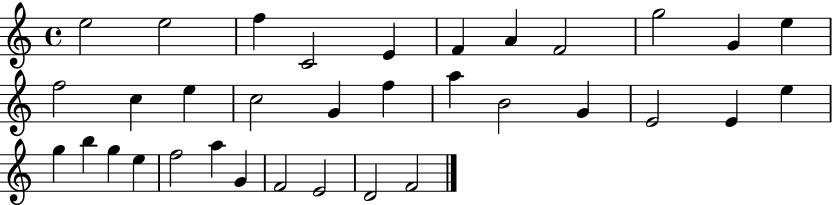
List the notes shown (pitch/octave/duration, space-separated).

E5/h E5/h F5/q C4/h E4/q F4/q A4/q F4/h G5/h G4/q E5/q F5/h C5/q E5/q C5/h G4/q F5/q A5/q B4/h G4/q E4/h E4/q E5/q G5/q B5/q G5/q E5/q F5/h A5/q G4/q F4/h E4/h D4/h F4/h